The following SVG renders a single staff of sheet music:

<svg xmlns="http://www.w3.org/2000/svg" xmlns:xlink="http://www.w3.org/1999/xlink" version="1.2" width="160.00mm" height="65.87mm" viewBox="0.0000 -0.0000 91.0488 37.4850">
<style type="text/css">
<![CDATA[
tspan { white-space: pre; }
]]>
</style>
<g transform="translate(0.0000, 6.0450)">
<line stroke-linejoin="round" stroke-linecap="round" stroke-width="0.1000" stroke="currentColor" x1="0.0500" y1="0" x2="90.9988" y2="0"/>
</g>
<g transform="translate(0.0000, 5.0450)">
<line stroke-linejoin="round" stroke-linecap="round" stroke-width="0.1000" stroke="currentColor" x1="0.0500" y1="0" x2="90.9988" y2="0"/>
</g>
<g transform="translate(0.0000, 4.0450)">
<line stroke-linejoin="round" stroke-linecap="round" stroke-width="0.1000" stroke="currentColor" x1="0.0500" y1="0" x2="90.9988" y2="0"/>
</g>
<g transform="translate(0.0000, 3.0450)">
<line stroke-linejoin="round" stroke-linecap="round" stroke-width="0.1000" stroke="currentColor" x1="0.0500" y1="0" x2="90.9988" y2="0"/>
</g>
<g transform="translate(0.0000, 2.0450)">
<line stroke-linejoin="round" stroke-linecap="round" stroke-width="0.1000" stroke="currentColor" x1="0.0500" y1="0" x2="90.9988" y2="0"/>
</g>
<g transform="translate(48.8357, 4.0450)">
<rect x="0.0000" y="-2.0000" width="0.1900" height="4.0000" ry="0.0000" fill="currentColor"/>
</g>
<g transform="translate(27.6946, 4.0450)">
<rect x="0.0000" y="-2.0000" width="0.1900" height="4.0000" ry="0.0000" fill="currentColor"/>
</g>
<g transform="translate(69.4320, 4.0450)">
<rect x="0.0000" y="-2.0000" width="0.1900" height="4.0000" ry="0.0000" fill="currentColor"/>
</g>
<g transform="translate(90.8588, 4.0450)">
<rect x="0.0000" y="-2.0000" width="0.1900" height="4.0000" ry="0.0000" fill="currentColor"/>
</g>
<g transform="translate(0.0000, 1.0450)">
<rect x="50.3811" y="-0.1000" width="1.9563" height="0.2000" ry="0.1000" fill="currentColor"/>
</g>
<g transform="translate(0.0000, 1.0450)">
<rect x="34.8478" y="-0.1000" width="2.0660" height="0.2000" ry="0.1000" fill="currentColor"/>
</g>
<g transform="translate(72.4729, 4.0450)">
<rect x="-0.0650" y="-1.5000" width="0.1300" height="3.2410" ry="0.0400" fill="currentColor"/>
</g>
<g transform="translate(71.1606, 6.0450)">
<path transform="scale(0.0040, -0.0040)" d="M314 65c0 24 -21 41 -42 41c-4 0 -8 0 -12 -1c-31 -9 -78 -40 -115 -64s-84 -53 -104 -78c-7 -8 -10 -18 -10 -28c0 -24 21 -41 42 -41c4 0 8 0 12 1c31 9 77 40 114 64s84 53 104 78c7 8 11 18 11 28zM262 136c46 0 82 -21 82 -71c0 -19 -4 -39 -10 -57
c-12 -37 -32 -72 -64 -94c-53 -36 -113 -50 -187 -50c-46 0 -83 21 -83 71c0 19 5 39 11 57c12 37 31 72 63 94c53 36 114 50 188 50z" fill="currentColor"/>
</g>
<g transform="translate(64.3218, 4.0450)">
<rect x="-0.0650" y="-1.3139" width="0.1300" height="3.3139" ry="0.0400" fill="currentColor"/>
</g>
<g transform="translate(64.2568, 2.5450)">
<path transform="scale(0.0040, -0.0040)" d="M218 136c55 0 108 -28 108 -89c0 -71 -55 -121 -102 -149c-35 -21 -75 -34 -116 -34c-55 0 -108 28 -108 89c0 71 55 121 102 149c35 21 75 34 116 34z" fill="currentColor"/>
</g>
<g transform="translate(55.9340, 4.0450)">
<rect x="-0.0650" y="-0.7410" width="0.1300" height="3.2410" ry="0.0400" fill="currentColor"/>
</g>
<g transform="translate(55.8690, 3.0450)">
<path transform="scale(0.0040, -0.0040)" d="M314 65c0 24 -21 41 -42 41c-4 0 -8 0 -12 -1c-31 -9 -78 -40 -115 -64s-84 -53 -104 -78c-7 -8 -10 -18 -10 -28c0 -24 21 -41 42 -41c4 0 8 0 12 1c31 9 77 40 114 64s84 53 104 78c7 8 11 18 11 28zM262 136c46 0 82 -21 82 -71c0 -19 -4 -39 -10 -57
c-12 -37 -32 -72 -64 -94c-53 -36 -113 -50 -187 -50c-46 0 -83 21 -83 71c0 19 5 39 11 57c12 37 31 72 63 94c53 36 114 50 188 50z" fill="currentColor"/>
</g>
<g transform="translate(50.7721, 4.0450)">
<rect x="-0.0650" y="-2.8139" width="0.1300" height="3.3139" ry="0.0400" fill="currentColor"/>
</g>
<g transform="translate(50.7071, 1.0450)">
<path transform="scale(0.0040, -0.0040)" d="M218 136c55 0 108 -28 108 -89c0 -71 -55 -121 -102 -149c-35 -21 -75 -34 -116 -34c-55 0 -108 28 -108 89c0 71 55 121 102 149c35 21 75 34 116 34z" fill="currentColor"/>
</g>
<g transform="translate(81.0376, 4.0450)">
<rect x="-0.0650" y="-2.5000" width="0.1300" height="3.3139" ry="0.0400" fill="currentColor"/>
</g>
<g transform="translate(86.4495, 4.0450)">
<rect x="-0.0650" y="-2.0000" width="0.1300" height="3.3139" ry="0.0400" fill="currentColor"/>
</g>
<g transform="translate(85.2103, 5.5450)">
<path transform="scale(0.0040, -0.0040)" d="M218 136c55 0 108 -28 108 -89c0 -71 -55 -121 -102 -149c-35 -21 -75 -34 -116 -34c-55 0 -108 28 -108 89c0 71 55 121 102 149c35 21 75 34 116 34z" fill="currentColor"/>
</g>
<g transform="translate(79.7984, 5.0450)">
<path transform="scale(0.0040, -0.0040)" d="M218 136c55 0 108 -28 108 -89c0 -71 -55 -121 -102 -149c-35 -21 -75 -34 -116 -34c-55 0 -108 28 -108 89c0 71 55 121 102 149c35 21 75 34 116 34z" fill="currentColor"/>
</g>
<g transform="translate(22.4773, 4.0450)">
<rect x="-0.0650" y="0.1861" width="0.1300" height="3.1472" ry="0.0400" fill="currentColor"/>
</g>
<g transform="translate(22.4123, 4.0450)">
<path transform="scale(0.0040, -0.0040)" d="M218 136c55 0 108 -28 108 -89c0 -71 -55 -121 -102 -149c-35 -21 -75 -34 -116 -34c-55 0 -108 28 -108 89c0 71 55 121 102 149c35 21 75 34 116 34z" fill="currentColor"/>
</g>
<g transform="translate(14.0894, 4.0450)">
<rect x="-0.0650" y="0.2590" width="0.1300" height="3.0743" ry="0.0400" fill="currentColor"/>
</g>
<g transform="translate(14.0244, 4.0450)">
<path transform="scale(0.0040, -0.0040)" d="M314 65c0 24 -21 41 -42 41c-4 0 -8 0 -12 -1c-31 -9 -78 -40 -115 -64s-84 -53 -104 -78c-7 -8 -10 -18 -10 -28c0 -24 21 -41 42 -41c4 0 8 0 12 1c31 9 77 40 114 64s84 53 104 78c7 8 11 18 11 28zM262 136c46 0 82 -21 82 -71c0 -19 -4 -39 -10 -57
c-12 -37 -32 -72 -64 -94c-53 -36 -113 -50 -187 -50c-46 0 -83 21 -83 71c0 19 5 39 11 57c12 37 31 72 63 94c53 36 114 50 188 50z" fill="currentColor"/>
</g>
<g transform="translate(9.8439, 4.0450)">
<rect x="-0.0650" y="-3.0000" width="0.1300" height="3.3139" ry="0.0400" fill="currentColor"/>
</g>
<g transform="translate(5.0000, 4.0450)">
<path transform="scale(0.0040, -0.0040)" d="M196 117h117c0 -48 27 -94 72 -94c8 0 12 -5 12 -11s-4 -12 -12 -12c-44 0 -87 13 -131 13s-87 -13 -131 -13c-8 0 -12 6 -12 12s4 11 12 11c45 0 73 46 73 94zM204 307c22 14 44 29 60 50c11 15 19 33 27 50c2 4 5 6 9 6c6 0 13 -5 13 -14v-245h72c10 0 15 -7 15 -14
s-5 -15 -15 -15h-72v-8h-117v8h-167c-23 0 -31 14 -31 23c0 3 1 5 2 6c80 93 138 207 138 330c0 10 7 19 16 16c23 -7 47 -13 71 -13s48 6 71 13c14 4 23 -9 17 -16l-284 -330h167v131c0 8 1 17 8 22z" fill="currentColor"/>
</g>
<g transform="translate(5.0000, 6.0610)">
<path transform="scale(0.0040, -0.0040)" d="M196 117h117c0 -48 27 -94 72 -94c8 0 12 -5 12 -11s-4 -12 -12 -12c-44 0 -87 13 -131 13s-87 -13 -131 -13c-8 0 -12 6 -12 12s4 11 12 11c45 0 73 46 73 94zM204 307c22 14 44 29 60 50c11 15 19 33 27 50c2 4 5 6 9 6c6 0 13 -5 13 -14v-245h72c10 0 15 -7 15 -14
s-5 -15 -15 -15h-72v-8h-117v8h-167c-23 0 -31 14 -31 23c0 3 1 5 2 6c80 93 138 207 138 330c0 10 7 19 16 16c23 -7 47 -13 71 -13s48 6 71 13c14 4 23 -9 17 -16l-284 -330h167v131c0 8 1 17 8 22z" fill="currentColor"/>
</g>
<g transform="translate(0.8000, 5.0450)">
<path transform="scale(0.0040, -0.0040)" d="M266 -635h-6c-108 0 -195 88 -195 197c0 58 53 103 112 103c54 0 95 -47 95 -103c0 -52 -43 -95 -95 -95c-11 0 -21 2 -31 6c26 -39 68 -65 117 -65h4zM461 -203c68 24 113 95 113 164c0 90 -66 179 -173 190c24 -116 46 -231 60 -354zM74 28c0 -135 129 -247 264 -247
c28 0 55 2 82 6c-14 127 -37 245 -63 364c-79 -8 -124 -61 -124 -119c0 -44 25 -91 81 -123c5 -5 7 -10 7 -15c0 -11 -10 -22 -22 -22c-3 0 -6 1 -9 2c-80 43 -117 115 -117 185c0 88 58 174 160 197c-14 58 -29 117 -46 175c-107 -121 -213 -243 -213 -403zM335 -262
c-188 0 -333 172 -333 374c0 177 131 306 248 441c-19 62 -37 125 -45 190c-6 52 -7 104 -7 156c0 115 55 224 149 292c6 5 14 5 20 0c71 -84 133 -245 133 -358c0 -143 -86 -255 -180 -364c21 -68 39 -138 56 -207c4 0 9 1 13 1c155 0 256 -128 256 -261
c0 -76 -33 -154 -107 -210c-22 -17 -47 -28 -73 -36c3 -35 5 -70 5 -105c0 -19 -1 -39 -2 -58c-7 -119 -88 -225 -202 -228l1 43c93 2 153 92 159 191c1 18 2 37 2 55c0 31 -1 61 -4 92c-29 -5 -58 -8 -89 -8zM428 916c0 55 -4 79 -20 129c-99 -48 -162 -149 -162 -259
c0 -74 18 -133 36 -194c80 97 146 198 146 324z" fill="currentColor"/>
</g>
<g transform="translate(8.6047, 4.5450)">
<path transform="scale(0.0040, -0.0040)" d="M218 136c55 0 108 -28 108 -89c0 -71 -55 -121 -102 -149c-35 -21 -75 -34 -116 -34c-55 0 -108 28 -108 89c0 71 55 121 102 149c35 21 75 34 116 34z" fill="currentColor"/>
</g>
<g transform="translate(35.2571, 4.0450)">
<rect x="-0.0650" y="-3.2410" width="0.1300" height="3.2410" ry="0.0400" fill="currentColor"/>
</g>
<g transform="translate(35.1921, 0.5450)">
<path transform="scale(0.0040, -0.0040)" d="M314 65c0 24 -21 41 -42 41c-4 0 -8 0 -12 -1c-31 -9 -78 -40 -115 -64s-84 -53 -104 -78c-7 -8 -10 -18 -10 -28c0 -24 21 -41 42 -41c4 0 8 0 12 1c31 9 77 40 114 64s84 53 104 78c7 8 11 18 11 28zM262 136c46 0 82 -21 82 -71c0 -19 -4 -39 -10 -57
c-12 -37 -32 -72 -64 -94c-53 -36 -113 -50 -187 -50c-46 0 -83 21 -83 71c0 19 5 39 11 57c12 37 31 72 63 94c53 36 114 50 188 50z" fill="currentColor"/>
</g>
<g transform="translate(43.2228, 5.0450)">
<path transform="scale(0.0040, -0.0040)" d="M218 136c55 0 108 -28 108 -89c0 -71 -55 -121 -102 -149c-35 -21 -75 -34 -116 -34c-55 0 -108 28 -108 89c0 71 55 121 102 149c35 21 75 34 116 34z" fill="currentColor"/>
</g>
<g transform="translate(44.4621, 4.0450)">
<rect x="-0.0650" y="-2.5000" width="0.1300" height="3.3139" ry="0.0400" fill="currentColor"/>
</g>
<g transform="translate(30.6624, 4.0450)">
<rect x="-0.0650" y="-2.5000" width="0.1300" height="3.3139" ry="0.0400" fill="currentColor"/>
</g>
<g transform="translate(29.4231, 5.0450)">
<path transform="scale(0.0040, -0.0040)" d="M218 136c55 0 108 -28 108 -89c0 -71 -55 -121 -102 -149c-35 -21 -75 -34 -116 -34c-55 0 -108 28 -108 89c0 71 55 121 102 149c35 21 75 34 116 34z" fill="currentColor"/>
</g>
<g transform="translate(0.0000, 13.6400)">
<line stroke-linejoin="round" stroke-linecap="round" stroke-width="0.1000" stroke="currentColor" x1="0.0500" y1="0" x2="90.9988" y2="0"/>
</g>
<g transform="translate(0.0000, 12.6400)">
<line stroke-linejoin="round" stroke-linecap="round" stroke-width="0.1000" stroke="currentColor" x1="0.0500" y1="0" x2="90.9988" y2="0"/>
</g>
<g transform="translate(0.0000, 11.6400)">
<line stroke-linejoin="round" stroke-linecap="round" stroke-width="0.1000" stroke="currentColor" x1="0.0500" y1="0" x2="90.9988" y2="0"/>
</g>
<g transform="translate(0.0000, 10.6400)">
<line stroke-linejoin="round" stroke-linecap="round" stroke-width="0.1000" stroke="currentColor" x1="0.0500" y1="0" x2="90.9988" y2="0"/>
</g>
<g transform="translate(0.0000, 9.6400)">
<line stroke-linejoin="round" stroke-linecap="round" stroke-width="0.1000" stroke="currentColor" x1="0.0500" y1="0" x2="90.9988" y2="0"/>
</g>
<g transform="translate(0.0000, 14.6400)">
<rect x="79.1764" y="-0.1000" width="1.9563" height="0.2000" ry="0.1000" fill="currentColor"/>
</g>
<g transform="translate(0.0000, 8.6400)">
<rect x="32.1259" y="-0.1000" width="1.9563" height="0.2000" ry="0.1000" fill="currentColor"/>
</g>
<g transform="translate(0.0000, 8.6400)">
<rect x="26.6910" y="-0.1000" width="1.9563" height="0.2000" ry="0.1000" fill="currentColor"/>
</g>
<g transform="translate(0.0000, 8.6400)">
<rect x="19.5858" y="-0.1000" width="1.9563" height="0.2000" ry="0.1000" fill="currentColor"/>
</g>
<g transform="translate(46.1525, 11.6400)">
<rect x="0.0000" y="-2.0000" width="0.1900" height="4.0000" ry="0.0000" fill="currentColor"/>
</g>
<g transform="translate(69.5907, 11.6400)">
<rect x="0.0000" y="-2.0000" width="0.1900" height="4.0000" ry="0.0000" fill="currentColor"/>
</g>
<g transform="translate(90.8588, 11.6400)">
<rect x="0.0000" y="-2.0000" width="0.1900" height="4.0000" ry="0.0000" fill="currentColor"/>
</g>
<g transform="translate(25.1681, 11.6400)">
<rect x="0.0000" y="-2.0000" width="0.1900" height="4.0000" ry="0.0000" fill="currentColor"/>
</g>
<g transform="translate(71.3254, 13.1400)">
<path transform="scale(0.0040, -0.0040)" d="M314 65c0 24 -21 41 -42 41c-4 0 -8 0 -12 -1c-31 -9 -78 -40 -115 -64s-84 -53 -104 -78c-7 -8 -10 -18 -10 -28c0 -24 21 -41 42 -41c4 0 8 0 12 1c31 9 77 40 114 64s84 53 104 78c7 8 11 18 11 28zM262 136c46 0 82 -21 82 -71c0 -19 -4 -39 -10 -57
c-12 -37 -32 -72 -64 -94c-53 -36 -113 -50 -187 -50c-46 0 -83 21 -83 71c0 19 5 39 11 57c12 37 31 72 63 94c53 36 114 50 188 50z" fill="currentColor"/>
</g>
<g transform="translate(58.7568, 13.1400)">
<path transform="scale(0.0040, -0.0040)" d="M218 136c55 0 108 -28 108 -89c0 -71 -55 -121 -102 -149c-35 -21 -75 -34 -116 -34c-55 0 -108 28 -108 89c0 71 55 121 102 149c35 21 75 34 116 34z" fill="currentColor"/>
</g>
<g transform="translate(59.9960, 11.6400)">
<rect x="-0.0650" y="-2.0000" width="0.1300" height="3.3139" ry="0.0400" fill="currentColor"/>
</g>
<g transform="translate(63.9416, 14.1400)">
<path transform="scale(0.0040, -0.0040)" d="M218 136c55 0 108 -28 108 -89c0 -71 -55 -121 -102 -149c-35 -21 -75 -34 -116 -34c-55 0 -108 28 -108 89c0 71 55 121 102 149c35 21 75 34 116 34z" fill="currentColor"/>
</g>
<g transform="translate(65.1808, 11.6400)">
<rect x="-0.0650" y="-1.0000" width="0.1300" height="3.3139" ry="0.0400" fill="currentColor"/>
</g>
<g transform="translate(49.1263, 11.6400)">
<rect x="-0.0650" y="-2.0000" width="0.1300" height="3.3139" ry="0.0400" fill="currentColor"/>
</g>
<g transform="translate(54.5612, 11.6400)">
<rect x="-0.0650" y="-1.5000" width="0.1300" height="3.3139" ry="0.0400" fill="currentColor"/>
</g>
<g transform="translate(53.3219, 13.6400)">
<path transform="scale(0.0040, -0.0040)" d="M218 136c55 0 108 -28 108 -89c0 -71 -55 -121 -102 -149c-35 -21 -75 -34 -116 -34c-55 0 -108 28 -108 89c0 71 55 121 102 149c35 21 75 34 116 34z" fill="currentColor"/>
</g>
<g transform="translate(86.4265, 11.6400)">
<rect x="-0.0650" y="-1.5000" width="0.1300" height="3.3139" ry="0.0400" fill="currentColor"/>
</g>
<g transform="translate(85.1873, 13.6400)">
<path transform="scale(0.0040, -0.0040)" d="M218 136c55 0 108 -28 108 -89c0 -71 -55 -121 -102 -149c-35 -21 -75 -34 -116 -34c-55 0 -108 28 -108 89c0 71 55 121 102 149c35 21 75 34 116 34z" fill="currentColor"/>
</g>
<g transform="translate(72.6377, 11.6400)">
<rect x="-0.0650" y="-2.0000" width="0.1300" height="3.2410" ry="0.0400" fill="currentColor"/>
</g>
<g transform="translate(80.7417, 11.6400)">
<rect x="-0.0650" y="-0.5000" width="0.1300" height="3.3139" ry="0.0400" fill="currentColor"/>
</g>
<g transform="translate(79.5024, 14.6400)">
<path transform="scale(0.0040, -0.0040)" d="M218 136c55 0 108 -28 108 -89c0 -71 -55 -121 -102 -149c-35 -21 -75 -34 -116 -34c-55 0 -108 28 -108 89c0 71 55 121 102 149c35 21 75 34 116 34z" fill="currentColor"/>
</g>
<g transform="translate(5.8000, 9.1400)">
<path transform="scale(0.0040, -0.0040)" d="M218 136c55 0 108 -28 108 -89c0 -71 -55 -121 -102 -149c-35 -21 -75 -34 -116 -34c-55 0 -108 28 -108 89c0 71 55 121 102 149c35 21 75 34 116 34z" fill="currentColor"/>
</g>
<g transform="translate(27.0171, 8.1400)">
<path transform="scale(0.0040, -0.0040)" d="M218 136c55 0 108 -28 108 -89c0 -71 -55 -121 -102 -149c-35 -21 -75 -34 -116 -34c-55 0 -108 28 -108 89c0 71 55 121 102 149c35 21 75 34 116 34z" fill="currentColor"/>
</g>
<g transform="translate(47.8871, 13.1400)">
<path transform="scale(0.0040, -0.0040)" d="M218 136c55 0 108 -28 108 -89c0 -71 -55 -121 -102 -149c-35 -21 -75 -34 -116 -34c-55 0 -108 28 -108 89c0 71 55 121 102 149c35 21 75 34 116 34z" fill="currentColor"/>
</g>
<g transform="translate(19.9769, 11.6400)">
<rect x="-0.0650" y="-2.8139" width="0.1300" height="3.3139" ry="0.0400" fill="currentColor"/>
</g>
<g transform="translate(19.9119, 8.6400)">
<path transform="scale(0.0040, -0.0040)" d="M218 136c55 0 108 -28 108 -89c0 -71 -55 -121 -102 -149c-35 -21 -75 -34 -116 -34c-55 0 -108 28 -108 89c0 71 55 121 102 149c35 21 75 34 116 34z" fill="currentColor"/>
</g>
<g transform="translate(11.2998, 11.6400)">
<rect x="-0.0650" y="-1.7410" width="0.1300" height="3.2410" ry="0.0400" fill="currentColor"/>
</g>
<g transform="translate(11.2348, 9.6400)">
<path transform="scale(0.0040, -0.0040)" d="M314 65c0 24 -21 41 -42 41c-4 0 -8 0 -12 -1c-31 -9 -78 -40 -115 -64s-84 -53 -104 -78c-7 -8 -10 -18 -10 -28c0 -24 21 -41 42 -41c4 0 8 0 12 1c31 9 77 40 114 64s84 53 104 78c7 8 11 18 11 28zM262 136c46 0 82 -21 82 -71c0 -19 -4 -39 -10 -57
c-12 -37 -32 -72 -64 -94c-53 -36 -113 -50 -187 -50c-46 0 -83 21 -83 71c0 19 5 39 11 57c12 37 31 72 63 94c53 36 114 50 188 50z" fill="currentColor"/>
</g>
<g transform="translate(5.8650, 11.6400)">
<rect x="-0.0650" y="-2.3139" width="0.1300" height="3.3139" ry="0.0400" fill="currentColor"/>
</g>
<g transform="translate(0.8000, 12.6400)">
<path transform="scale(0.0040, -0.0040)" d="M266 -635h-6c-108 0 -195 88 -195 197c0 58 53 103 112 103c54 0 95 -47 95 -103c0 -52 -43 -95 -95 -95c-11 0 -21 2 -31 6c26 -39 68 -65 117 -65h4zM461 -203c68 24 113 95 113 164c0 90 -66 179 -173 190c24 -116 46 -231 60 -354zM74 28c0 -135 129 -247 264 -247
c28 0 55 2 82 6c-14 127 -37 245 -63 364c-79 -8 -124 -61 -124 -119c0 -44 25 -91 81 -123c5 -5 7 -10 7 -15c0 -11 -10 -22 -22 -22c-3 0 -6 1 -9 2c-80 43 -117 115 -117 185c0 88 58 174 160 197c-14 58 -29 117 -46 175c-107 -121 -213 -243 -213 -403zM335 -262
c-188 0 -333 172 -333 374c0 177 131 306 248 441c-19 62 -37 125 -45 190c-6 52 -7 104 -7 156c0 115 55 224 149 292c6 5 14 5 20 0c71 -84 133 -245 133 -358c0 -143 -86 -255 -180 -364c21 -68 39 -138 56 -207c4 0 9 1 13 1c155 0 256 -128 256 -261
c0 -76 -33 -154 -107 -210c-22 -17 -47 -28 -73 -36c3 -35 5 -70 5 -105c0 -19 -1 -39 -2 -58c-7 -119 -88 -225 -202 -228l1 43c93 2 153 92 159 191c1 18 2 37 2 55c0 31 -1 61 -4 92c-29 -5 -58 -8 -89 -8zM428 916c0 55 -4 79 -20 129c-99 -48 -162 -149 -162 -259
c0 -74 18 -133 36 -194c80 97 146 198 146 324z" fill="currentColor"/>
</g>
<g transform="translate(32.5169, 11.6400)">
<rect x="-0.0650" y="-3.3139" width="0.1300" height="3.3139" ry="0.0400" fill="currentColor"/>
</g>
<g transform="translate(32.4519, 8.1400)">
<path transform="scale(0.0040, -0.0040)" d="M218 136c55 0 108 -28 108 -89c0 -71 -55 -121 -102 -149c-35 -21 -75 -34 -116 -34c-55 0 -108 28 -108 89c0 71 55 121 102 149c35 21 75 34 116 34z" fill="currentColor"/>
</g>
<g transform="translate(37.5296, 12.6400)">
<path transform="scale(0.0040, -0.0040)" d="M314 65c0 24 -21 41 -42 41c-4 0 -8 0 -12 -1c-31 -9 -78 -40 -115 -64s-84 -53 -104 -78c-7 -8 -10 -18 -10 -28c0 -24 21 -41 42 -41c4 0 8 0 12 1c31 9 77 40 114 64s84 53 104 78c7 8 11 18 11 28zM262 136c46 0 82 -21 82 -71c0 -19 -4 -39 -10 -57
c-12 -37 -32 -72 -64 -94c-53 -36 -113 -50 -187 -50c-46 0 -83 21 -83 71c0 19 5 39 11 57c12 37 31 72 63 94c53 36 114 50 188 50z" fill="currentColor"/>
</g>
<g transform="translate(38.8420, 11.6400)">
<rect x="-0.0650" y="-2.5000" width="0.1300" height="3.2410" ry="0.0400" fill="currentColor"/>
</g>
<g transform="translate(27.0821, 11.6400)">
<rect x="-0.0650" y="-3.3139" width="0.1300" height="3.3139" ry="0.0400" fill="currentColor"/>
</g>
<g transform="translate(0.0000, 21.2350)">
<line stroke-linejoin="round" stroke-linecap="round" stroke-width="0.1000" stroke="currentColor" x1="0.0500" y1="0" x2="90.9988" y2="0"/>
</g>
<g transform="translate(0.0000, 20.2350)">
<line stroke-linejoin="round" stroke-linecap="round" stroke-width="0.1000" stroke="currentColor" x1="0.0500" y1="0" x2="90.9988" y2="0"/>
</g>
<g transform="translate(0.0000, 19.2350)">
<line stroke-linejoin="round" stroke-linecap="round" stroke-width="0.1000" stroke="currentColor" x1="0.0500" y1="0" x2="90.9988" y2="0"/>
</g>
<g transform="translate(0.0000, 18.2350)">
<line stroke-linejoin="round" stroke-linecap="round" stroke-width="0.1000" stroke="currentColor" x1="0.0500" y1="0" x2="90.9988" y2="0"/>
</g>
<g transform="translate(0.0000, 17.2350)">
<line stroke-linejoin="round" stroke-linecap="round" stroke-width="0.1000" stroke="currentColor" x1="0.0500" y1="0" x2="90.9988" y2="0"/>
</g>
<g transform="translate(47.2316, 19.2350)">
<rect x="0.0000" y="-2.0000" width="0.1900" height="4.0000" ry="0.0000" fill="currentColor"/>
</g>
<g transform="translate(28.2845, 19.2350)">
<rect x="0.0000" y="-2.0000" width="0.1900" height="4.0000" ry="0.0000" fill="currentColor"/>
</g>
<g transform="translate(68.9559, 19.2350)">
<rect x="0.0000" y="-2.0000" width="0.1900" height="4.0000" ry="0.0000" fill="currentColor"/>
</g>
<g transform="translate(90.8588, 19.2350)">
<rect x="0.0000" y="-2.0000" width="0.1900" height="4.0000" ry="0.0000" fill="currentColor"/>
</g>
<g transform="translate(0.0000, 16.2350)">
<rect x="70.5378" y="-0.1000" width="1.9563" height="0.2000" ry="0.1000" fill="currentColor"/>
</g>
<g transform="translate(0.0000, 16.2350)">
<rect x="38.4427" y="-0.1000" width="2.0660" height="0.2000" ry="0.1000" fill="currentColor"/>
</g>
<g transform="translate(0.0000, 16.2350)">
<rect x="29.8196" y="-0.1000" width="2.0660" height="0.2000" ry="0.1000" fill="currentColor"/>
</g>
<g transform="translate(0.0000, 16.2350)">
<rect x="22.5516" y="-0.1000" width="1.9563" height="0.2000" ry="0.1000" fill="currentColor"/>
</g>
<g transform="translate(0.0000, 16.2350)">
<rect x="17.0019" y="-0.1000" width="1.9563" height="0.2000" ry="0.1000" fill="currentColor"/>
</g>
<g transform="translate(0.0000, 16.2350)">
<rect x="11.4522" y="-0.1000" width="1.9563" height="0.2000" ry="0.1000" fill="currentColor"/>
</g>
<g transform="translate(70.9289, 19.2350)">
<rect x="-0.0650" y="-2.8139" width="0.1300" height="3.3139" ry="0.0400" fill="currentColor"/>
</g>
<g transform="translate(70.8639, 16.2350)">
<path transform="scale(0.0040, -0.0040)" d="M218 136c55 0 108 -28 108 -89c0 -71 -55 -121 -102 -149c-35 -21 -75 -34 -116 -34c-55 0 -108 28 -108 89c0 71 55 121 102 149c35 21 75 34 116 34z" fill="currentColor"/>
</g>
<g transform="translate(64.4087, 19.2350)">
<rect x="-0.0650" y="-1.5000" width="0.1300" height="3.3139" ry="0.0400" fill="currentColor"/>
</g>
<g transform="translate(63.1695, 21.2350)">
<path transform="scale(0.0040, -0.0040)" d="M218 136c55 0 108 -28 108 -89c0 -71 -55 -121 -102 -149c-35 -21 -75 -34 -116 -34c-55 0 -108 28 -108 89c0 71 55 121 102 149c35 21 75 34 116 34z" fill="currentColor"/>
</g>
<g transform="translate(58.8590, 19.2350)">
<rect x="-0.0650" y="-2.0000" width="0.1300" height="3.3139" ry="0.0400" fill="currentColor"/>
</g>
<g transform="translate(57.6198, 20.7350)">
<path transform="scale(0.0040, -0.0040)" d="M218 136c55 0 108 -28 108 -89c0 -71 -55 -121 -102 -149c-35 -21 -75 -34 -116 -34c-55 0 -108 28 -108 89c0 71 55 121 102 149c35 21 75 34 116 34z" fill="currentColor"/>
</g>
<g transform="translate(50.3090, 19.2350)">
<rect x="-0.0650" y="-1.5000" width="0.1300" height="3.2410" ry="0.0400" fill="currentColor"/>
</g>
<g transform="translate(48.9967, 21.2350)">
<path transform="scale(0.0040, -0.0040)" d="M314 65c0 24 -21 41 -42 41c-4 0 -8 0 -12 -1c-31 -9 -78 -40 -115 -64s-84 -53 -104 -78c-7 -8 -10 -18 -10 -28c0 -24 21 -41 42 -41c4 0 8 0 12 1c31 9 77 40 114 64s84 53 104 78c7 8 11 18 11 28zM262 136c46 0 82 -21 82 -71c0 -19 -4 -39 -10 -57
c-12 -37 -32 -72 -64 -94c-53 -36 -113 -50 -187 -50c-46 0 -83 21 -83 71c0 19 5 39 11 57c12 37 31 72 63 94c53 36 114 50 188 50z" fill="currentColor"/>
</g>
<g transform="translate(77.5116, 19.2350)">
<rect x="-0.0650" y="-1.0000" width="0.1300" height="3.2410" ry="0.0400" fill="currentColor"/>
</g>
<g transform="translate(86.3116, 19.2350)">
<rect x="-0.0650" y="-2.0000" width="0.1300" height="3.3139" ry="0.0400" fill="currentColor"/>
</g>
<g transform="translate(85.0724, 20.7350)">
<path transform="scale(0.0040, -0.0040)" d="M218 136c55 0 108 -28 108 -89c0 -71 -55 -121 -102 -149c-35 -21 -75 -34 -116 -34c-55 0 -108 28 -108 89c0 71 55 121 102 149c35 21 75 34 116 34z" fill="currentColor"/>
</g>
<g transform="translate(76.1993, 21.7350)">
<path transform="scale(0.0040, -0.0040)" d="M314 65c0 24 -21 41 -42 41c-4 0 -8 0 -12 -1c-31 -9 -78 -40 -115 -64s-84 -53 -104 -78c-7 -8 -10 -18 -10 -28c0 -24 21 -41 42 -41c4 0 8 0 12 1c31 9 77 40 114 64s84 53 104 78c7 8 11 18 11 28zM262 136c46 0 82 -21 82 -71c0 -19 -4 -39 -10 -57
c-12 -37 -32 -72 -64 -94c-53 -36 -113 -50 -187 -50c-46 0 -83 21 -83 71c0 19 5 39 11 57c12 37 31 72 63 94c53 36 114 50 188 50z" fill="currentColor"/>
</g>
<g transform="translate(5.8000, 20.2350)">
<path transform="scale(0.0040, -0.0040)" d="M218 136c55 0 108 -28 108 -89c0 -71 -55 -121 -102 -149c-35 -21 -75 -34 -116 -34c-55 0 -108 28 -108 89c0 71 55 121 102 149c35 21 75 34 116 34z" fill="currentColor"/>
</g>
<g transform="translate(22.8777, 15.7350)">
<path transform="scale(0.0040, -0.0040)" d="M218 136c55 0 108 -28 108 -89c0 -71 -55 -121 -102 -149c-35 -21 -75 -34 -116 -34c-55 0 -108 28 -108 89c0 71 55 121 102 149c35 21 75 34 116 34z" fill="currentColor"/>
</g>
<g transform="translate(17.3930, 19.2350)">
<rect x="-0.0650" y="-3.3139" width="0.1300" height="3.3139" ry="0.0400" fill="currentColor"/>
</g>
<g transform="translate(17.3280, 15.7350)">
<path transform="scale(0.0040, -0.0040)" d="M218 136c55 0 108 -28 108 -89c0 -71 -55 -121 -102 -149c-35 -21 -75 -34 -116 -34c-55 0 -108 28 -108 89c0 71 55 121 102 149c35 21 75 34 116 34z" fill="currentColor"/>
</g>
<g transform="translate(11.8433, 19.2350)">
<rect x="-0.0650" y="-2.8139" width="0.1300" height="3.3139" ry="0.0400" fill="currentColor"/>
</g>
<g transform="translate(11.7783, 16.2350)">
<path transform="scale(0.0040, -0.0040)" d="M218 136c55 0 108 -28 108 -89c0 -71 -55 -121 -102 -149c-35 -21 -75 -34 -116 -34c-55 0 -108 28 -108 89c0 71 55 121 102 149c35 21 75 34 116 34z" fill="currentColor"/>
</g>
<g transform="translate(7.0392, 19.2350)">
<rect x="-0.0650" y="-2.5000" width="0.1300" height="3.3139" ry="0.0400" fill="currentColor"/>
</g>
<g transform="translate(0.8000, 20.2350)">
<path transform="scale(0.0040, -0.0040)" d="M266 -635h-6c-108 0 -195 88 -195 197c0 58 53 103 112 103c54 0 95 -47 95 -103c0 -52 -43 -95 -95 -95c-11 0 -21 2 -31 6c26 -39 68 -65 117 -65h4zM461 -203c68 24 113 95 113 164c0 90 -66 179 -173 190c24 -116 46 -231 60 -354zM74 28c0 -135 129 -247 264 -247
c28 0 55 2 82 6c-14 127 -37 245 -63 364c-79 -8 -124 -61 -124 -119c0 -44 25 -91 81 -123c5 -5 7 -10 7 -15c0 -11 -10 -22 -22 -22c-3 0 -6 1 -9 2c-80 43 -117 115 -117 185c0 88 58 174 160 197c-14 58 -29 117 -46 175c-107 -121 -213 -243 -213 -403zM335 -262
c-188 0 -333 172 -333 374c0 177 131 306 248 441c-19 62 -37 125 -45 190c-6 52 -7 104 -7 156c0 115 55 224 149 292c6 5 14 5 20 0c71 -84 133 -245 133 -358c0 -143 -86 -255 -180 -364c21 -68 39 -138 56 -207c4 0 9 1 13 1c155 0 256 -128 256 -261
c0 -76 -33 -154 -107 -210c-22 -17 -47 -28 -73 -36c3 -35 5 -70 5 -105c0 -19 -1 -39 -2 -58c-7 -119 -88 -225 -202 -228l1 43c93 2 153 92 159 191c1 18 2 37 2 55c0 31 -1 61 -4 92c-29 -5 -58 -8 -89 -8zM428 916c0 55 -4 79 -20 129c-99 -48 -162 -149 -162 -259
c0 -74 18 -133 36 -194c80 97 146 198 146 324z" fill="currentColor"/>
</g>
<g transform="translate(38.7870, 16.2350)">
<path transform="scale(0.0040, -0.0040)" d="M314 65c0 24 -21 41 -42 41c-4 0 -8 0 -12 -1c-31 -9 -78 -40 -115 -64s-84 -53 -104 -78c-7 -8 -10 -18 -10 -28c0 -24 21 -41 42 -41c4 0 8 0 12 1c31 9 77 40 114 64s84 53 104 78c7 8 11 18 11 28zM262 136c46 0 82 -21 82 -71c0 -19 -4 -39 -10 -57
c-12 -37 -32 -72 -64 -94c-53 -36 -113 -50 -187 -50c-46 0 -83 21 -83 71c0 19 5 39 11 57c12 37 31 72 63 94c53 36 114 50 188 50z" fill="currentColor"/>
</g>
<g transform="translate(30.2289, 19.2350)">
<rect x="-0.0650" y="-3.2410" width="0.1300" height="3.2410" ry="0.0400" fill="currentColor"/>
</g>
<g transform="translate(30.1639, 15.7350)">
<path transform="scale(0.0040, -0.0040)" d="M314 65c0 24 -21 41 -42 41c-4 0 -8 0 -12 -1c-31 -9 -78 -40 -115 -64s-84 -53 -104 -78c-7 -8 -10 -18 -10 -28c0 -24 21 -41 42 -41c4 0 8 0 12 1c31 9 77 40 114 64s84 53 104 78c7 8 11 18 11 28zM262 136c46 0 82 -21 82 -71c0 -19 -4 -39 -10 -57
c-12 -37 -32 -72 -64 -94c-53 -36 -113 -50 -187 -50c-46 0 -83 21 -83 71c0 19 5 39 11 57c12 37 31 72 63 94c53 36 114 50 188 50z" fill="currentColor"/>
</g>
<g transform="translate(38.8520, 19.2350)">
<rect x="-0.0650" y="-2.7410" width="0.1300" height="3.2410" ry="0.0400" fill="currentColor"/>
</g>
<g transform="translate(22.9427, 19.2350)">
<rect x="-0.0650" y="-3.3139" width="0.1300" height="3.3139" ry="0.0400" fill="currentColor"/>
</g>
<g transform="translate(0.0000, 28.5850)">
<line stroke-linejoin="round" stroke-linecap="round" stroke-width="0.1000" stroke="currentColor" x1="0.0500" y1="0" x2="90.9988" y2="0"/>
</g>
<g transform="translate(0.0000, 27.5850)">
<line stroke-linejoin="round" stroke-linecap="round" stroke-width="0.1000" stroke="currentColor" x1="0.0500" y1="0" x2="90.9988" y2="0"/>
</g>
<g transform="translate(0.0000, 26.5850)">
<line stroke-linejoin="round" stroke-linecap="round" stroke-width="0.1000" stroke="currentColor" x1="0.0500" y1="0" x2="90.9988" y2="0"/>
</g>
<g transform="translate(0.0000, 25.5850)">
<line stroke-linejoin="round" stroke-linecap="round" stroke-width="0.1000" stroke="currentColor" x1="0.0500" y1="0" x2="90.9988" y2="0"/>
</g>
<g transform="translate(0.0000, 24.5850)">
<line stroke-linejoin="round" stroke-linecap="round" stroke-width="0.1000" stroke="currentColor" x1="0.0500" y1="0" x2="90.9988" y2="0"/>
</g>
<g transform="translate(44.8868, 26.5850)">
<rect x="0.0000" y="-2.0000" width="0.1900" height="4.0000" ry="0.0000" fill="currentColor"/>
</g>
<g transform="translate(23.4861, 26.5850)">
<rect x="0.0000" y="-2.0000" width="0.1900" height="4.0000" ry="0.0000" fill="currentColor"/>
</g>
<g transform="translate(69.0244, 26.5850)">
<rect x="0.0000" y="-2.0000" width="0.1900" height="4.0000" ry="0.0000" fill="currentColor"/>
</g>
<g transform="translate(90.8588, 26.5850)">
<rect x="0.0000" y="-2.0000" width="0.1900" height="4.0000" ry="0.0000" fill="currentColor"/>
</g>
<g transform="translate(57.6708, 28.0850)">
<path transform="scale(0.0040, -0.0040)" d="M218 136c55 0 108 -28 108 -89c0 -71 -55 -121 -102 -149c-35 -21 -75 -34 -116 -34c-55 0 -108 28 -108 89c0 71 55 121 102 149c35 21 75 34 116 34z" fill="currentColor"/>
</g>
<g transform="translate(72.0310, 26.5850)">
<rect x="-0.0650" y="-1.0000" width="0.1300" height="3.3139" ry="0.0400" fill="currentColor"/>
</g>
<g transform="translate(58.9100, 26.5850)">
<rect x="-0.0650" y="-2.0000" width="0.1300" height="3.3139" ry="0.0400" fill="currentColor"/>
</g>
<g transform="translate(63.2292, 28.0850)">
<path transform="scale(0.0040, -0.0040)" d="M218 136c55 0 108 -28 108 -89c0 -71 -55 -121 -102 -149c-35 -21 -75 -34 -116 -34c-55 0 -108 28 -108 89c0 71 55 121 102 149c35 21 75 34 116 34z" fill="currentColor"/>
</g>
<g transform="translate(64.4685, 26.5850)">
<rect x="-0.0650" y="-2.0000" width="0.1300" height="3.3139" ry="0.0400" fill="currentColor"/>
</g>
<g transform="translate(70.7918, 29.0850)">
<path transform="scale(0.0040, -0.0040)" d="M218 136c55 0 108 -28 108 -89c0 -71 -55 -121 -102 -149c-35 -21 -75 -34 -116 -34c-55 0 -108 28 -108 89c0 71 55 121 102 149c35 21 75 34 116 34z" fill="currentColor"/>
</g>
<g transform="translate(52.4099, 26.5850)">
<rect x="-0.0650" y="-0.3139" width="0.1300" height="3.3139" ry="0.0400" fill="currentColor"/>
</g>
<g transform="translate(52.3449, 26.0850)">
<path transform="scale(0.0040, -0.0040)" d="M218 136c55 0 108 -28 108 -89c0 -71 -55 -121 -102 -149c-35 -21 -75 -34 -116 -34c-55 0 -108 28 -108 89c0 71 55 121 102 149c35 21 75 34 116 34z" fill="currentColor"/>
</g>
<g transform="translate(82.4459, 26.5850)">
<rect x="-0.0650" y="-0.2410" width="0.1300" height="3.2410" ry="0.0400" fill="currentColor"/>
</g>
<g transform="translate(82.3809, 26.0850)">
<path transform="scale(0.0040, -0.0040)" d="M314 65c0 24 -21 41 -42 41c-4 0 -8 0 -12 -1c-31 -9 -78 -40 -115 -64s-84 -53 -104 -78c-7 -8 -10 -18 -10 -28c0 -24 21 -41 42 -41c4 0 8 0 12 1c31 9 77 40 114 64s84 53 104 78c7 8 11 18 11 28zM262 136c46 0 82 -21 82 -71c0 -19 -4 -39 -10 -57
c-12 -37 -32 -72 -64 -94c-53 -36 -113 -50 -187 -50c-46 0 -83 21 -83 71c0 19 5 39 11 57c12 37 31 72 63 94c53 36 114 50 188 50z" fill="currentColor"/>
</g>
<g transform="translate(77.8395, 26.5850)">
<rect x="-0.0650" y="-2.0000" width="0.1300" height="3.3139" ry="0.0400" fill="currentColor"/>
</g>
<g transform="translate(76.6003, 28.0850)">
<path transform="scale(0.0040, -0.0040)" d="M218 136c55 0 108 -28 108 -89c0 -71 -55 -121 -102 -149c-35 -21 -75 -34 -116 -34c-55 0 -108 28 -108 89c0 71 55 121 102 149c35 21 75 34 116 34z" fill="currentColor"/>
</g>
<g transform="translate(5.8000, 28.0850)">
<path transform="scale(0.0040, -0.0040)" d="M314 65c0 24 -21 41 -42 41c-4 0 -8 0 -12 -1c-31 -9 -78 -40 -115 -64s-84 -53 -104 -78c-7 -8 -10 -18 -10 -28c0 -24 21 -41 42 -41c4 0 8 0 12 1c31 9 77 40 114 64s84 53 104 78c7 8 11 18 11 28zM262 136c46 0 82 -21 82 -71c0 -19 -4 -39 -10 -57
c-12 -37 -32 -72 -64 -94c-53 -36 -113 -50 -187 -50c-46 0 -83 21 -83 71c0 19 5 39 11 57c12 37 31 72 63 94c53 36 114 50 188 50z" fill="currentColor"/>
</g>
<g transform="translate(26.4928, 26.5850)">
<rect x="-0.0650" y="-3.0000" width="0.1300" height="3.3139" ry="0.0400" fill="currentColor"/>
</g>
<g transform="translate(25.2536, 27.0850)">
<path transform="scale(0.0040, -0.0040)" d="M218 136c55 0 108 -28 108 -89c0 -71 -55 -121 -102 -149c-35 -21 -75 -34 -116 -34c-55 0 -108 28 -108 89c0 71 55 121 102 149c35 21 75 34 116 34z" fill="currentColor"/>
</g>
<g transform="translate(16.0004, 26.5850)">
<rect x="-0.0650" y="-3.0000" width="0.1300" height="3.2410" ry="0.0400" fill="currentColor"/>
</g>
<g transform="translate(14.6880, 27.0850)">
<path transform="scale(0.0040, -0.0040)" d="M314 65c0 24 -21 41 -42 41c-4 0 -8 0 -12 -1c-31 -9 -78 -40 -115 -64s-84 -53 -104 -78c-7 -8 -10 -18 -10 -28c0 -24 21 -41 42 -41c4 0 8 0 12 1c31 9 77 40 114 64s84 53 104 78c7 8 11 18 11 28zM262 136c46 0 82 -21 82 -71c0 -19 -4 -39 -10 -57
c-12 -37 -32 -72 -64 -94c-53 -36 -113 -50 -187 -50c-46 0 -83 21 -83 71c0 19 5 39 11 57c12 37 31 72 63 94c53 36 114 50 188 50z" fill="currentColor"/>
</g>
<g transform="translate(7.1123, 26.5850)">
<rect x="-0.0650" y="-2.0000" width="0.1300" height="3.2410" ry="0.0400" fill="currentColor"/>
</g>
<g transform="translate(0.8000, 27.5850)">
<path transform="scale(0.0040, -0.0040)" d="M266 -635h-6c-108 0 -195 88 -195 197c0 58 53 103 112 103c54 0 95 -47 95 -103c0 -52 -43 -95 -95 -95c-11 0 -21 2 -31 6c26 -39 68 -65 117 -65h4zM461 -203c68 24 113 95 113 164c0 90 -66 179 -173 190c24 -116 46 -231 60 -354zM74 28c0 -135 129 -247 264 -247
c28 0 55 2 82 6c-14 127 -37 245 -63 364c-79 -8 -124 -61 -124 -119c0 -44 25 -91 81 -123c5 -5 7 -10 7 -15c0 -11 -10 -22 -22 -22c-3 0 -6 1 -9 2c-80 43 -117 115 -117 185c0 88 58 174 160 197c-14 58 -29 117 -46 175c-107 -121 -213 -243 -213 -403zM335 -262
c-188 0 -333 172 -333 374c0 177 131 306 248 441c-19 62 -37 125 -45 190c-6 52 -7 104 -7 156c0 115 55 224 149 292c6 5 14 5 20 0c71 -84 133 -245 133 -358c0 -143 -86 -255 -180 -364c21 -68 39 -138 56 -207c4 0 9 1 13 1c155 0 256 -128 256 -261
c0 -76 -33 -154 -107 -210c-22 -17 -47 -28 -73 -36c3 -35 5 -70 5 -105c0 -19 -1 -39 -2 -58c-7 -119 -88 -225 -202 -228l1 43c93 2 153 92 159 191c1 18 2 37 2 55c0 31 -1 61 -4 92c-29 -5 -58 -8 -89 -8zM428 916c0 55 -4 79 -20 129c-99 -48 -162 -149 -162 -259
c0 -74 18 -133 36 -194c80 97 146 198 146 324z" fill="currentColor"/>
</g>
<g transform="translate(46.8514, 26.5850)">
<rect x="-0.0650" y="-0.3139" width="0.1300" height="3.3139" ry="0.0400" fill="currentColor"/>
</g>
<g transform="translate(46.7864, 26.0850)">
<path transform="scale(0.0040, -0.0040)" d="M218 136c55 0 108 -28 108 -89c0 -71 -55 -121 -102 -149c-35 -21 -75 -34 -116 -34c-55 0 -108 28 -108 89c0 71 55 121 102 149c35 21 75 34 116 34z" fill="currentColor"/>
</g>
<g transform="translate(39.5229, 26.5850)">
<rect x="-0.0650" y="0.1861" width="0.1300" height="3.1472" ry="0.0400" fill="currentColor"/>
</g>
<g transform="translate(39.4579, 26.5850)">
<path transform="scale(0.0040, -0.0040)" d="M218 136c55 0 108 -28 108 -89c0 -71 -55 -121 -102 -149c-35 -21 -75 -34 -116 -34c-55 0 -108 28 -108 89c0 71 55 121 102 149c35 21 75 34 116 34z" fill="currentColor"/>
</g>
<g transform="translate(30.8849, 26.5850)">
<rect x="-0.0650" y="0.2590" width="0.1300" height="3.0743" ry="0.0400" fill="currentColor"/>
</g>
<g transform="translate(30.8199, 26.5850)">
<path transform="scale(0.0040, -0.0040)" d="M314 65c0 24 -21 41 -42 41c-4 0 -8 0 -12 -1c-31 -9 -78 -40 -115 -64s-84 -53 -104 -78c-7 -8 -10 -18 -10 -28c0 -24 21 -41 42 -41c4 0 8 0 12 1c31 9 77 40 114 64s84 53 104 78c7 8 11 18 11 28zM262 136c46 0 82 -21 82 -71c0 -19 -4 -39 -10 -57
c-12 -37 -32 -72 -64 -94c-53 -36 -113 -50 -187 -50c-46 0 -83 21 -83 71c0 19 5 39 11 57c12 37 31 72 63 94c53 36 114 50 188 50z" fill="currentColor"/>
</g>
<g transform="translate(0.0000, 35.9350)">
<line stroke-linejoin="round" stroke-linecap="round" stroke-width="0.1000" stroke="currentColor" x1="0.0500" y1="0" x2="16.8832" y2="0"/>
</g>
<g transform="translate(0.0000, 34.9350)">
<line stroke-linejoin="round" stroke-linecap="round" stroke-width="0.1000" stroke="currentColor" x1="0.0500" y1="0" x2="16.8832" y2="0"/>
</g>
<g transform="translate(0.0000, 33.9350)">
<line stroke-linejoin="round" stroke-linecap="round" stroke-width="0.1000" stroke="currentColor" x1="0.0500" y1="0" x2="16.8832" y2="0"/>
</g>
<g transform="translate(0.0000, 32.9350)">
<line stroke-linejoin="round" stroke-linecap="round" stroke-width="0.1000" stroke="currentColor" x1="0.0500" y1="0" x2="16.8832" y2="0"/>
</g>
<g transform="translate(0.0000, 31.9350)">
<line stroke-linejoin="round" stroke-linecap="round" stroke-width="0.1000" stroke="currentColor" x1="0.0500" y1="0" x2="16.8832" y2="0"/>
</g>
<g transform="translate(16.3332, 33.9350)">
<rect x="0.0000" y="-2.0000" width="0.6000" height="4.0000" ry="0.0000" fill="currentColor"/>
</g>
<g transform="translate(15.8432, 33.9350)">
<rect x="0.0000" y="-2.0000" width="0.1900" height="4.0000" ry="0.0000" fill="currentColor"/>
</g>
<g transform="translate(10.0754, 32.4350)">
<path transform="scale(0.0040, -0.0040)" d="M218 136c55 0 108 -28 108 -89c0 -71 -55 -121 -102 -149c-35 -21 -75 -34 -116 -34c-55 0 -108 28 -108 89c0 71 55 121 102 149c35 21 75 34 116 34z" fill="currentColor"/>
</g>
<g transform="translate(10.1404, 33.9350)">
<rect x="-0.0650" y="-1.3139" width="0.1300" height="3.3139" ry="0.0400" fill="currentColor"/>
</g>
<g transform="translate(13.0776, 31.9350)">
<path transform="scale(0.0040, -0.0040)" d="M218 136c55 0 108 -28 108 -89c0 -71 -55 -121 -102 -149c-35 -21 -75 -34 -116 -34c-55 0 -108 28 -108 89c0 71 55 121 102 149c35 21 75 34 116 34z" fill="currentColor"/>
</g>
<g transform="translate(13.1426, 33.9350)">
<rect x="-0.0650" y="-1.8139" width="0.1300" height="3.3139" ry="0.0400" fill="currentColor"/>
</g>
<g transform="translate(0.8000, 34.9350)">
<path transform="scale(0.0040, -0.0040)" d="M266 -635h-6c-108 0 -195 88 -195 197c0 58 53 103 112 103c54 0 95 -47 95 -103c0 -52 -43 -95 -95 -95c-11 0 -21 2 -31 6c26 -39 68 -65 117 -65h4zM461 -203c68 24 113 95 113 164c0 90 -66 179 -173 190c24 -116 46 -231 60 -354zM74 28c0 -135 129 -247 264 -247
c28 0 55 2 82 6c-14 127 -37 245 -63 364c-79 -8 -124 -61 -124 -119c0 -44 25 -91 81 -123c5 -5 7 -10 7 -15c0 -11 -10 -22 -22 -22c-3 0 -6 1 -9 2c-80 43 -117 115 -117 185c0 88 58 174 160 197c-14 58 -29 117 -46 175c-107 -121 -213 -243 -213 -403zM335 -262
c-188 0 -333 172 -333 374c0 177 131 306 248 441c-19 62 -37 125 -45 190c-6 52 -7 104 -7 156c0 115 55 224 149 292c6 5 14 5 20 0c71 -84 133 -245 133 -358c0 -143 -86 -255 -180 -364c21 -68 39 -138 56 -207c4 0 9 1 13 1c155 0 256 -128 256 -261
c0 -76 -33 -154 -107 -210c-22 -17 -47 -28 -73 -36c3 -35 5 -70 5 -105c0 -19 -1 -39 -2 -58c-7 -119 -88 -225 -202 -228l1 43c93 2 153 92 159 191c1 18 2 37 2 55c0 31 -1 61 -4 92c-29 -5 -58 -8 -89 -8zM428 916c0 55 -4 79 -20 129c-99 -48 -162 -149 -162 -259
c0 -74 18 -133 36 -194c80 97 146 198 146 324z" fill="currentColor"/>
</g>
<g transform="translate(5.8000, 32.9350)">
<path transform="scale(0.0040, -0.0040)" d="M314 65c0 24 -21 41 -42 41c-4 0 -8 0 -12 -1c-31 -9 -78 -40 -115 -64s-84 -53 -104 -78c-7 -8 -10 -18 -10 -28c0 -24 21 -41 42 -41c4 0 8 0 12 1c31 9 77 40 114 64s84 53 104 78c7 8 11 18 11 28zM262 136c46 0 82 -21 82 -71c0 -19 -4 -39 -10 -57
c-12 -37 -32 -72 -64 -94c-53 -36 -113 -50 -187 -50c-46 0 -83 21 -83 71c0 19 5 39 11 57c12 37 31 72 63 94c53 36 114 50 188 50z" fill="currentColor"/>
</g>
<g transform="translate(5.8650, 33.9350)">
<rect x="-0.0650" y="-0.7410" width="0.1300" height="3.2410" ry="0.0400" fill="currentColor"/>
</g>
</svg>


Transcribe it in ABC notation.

X:1
T:
M:4/4
L:1/8
K:C
A2 B4 B2 | G2 b4 G2 | a2 d4 e2 | E4 G2 F2 |
g2 f4 a2 | b2 b2 G4 | F2 E2 F2 D2 | F4 C2 E2 |
G2 a2 b2 b2 | b4 a4 | E4 F2 E2 | a2 D4 F2 |
F4 A4 | A2 B4 B2 | c2 c2 F2 F2 | D2 F2 c4 |
d4 e2 f2 |]